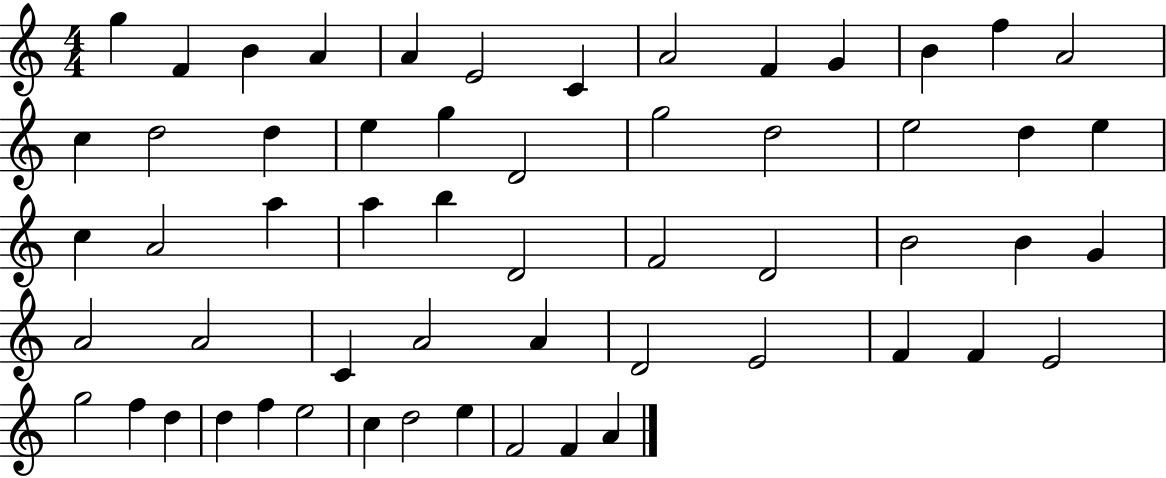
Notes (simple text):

G5/q F4/q B4/q A4/q A4/q E4/h C4/q A4/h F4/q G4/q B4/q F5/q A4/h C5/q D5/h D5/q E5/q G5/q D4/h G5/h D5/h E5/h D5/q E5/q C5/q A4/h A5/q A5/q B5/q D4/h F4/h D4/h B4/h B4/q G4/q A4/h A4/h C4/q A4/h A4/q D4/h E4/h F4/q F4/q E4/h G5/h F5/q D5/q D5/q F5/q E5/h C5/q D5/h E5/q F4/h F4/q A4/q